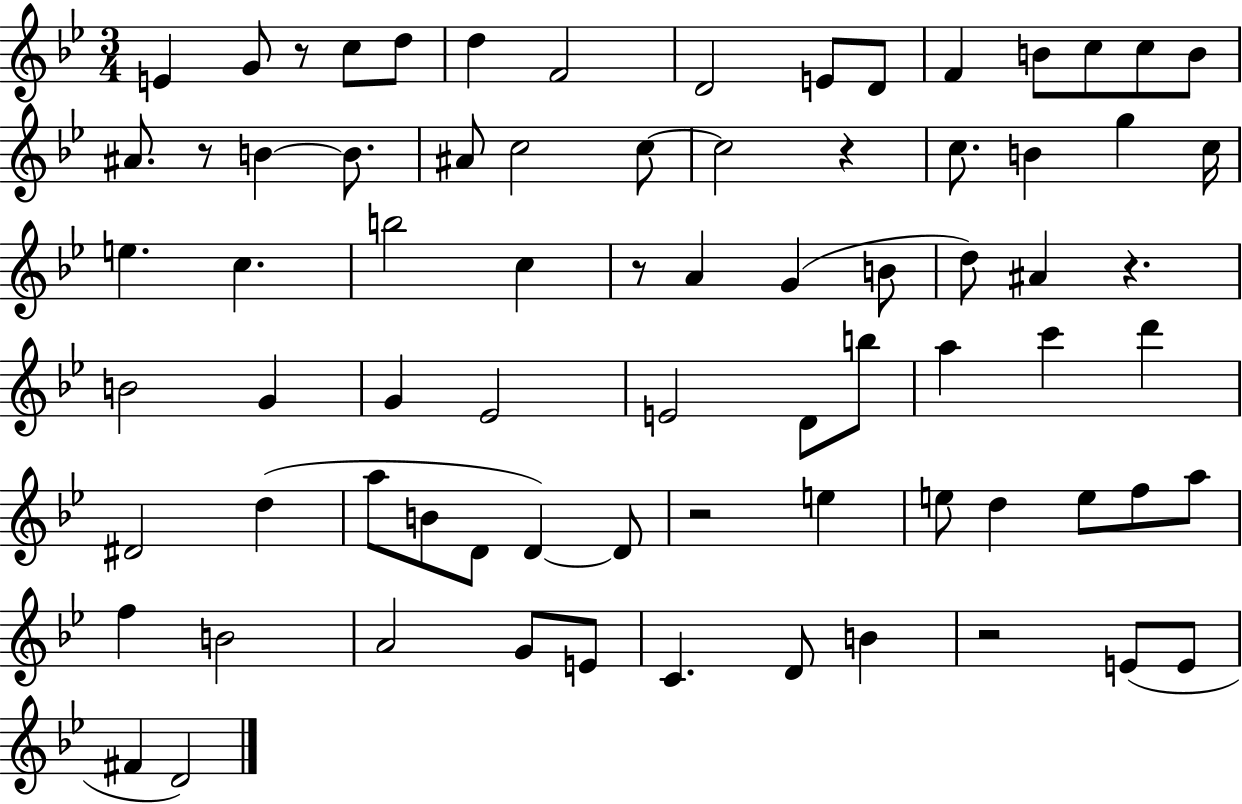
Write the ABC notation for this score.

X:1
T:
M:3/4
L:1/8
K:Bb
=E2 G z c d | d2 F4 | D4 =E D | F2 =B c c =B |
^A3/2 z =B2- =B3/2 | ^A c4 c- | c4 z2 | c3/2 =B2 g2 c/2 |
=e3 c3 | =b4 c2 | z A2 (G2 =B | d) ^A2 z3 |
=B4 G2 | G2 E4 | =E4 D =b | a2 c'2 d'2 |
^D4 (=d2 | a =B D D2-) D | z4 =e2 | =e d2 =e f a |
f2 =B4 | A4 G =E | C3 D =B2 | z4 (=E =E |
^F2 D4) |]